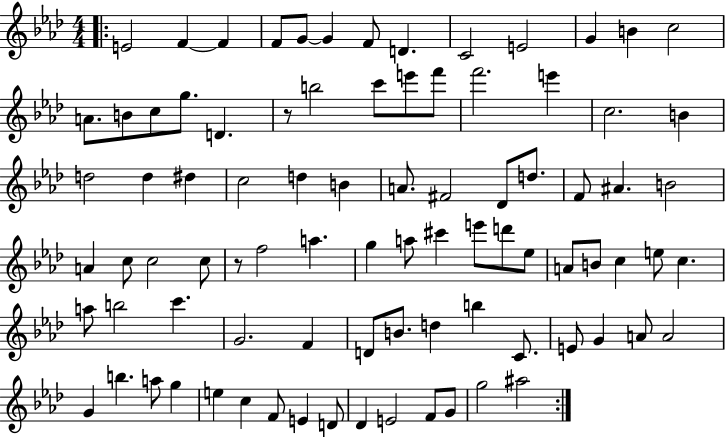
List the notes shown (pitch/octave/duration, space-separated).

E4/h F4/q F4/q F4/e G4/e G4/q F4/e D4/q. C4/h E4/h G4/q B4/q C5/h A4/e. B4/e C5/e G5/e. D4/q. R/e B5/h C6/e E6/e F6/e F6/h. E6/q C5/h. B4/q D5/h D5/q D#5/q C5/h D5/q B4/q A4/e. F#4/h Db4/e D5/e. F4/e A#4/q. B4/h A4/q C5/e C5/h C5/e R/e F5/h A5/q. G5/q A5/e C#6/q E6/e D6/e Eb5/e A4/e B4/e C5/q E5/e C5/q. A5/e B5/h C6/q. G4/h. F4/q D4/e B4/e. D5/q B5/q C4/e. E4/e G4/q A4/e A4/h G4/q B5/q. A5/e G5/q E5/q C5/q F4/e E4/q D4/e Db4/q E4/h F4/e G4/e G5/h A#5/h